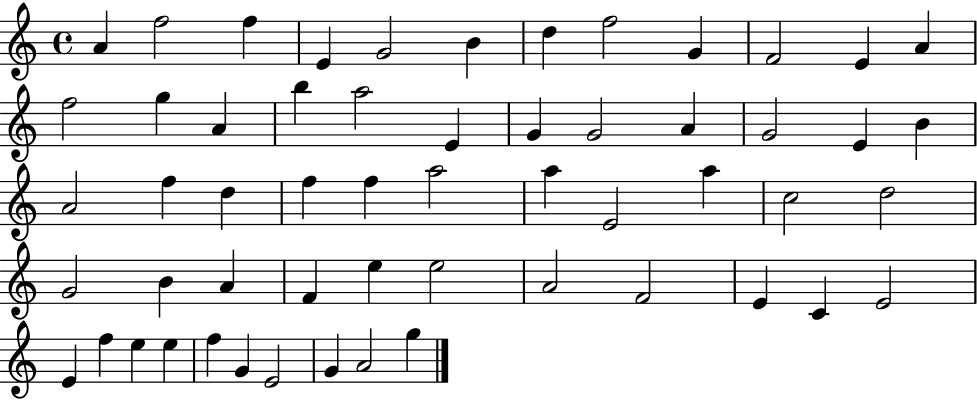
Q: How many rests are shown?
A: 0